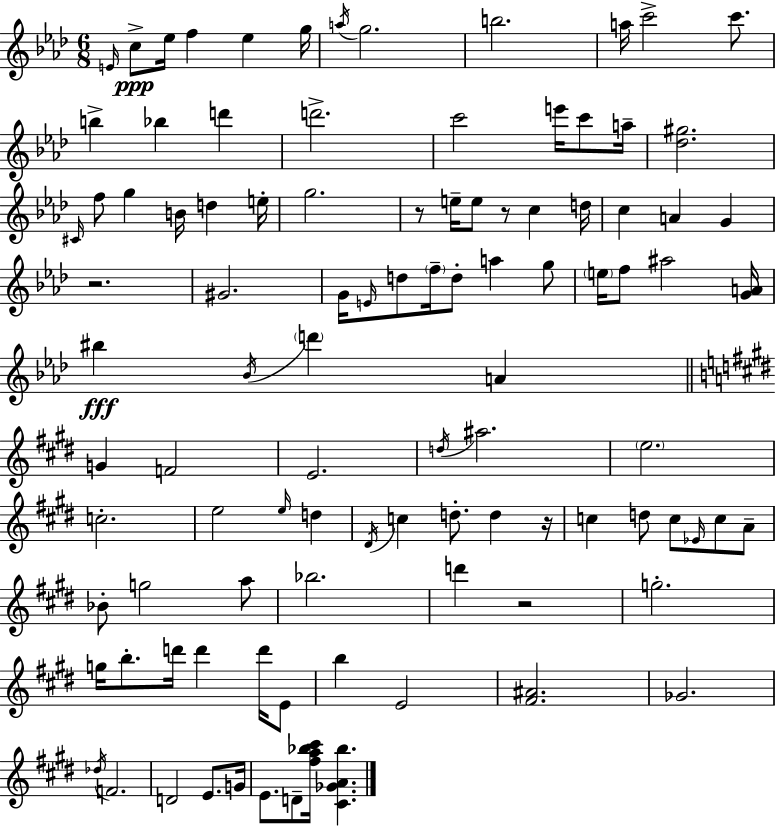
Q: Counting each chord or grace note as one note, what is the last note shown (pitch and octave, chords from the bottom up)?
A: [C#4,Gb4,A4,Bb5]